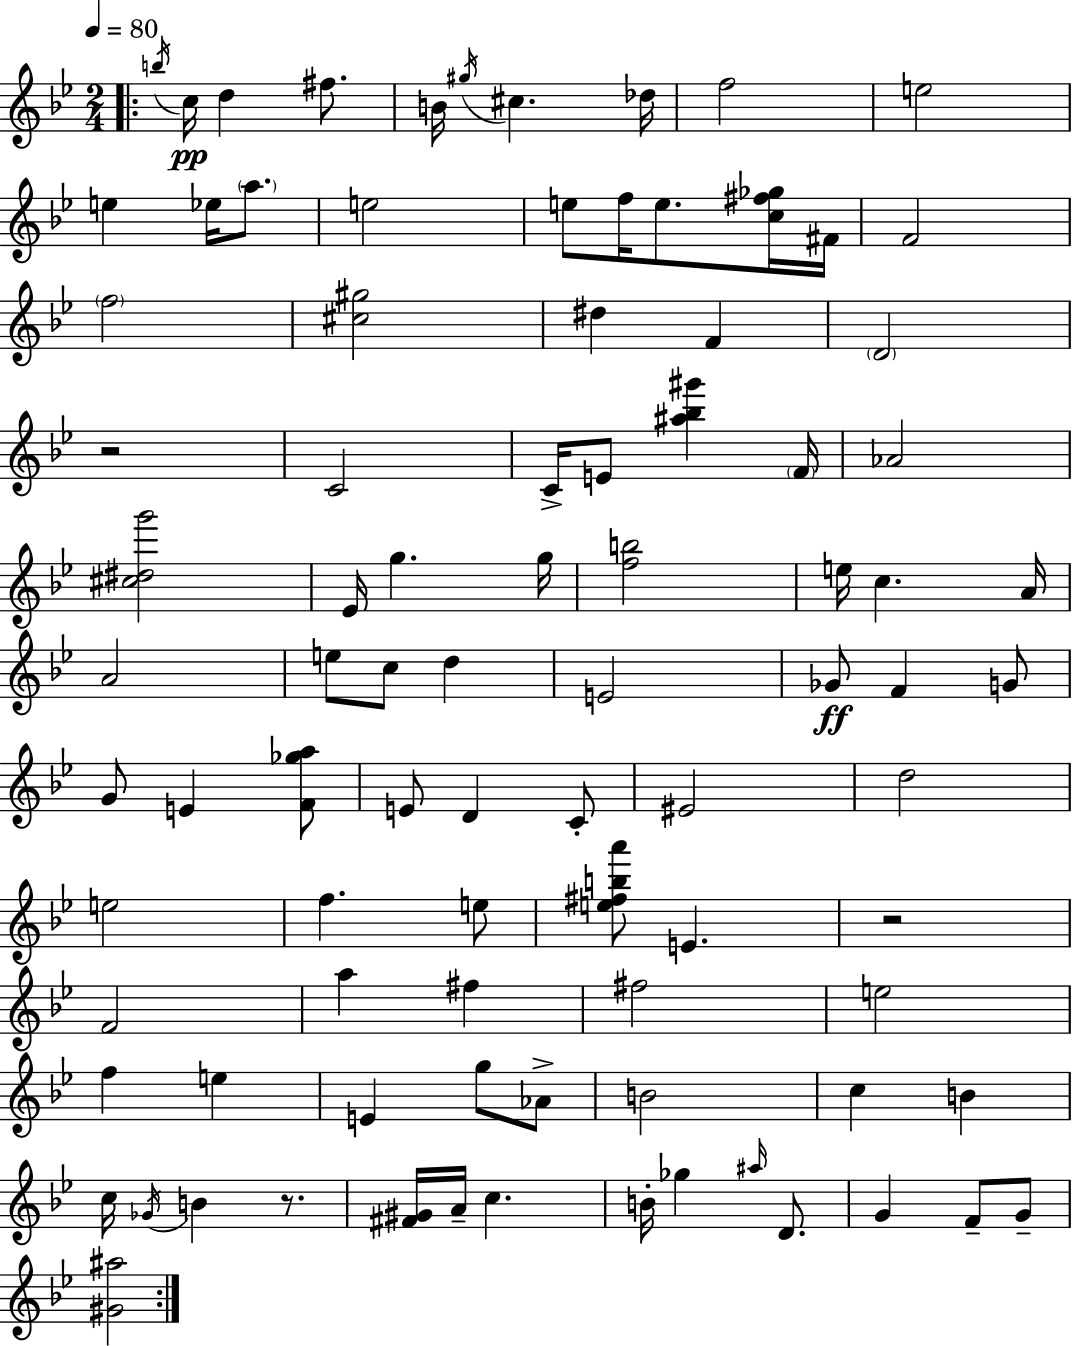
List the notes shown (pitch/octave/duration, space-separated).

{B5/s} C5/s D5/q F#5/e. B4/s {G#5/s} C#5/q. Db5/s F5/h E5/h E5/q Eb5/s A5/e. E5/h E5/e F5/s E5/e. [C5,F#5,Gb5]/s F#4/s F4/h F5/h [C#5,G#5]/h D#5/q F4/q D4/h R/h C4/h C4/s E4/e [A#5,Bb5,G#6]/q F4/s Ab4/h [C#5,D#5,G6]/h Eb4/s G5/q. G5/s [F5,B5]/h E5/s C5/q. A4/s A4/h E5/e C5/e D5/q E4/h Gb4/e F4/q G4/e G4/e E4/q [F4,Gb5,A5]/e E4/e D4/q C4/e E#4/h D5/h E5/h F5/q. E5/e [E5,F#5,B5,A6]/e E4/q. R/h F4/h A5/q F#5/q F#5/h E5/h F5/q E5/q E4/q G5/e Ab4/e B4/h C5/q B4/q C5/s {Gb4/s} B4/q R/e. [F#4,G#4]/s A4/s C5/q. B4/s Gb5/q {A#5/s} D4/e. G4/q F4/e G4/e [G#4,A#5]/h